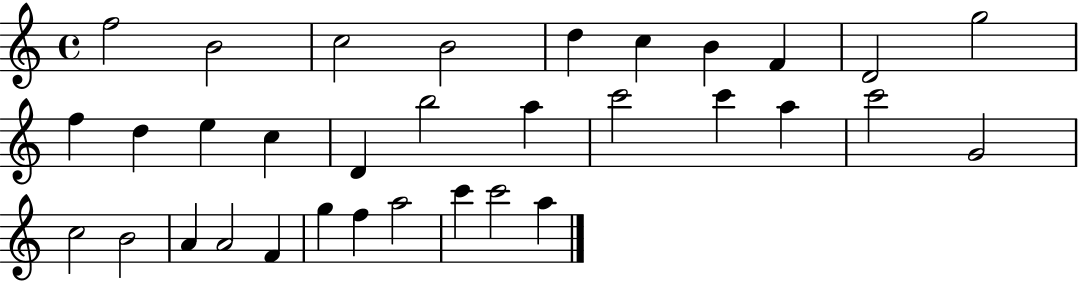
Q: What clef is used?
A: treble